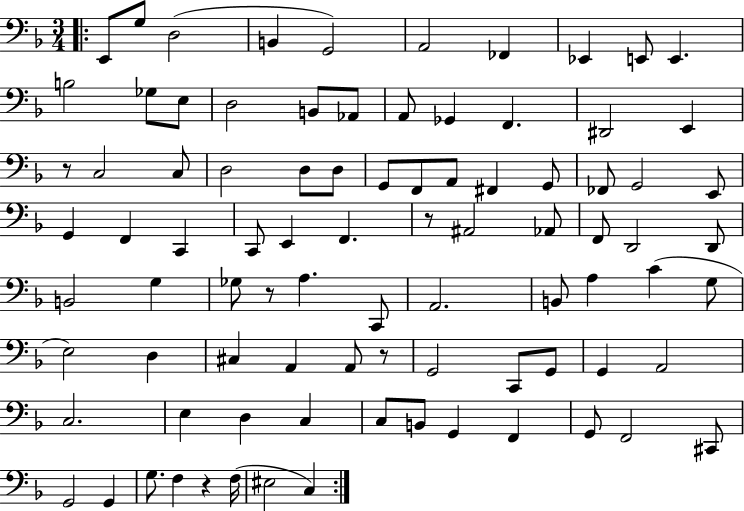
{
  \clef bass
  \numericTimeSignature
  \time 3/4
  \key f \major
  \repeat volta 2 { \bar ".|:" e,8 g8 d2( | b,4 g,2) | a,2 fes,4 | ees,4 e,8 e,4. | \break b2 ges8 e8 | d2 b,8 aes,8 | a,8 ges,4 f,4. | dis,2 e,4 | \break r8 c2 c8 | d2 d8 d8 | g,8 f,8 a,8 fis,4 g,8 | fes,8 g,2 e,8 | \break g,4 f,4 c,4 | c,8 e,4 f,4. | r8 ais,2 aes,8 | f,8 d,2 d,8 | \break b,2 g4 | ges8 r8 a4. c,8 | a,2. | b,8 a4 c'4( g8 | \break e2) d4 | cis4 a,4 a,8 r8 | g,2 c,8 g,8 | g,4 a,2 | \break c2. | e4 d4 c4 | c8 b,8 g,4 f,4 | g,8 f,2 cis,8 | \break g,2 g,4 | g8. f4 r4 f16( | eis2 c4) | }
}